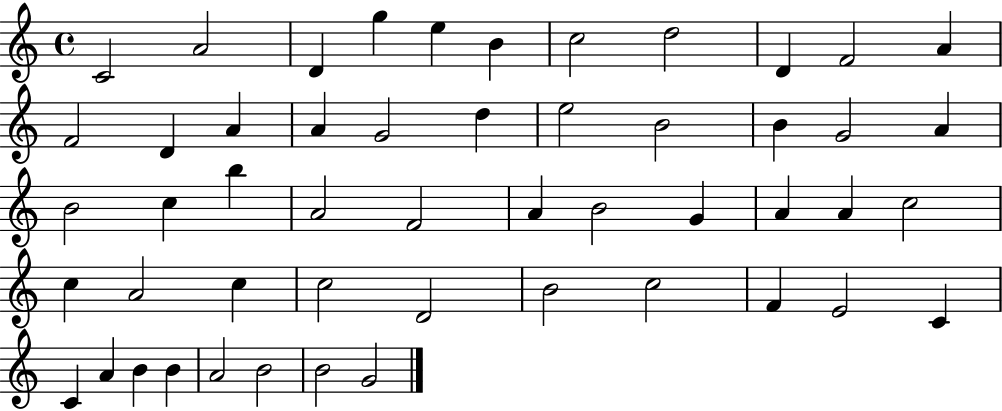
X:1
T:
M:C
L:1/8
K:C
C4 A4 | D2 g2 e2 B2 | c4 d4 | D2 F4 A2 |
F4 D2 A2 | A2 G4 d2 | e4 B4 | B2 G4 A2 |
B4 c2 b2 | A4 F4 | A2 B4 G2 | A2 A2 c4 |
c2 A4 c2 | c4 D4 | B4 c4 | F2 E4 C2 |
C2 A2 B2 B2 | A4 B4 | B4 G4 |]